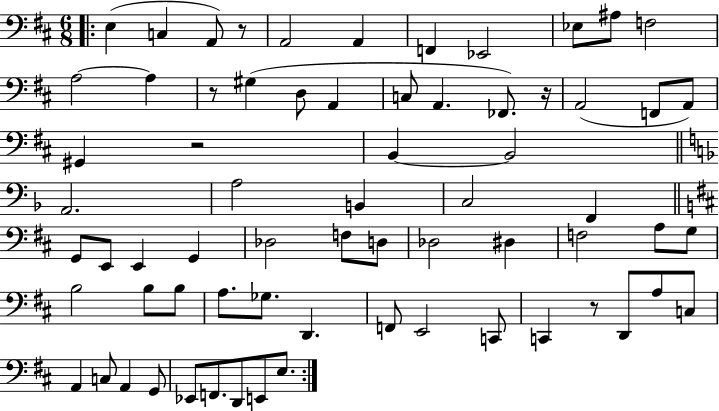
X:1
T:
M:6/8
L:1/8
K:D clef=bass
|: (E,2 =C,2 A,,) z | A,,4 A,,2 | =F,,2 _E,,4 | _E, ^A, =F,4 |
A,4- A,2 | z (^G,2 D, A,,2 | =C, A,,3 _F,,3/2) z/2 | (A,,4 =F,, A,,) |
^G,,2 z4 | B,,2- B,,4 ||
K:F clef=bass
A,,6 | A,4 =B,,2 | C,4 F,,2 ||
K:D clef=bass
G,, E,, E,,2 G,,2 | _D,4 =F, =D, | _D,4 ^D,2 | =F,4 A, G, |
B,4 B, B, | A,3/2 _G,3/2 D,,3 | =F,, E,,4 =C,, | =C,,2 z D,, A, =C, |
A,,2 =C, A,,2 G,, | _E,, =F,,3/2 D,, =E,, =E,3/2 :|